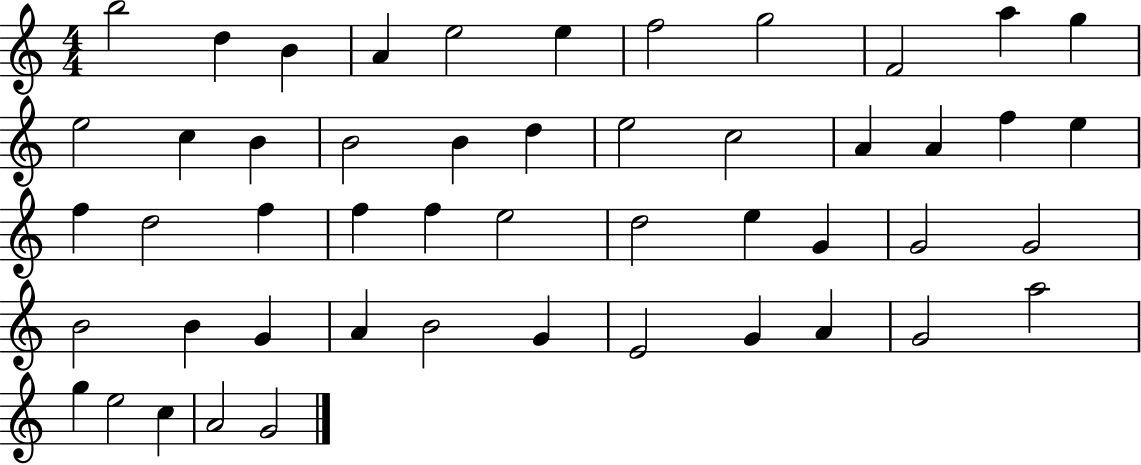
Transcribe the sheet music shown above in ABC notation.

X:1
T:
M:4/4
L:1/8
K:C
b4 d2 B2 | A2 e4 e2 | f4 g4 | F4 a2 g2 |
e4 c2 B2 | B4 B2 d2 | e4 c4 | A2 A2 f2 e2 |
f2 d4 f2 | f2 f2 e4 | d4 e2 G2 | G4 G4 |
B4 B2 G2 | A2 B4 G2 | E4 G2 A2 | G4 a4 |
g2 e4 c2 | A4 G4 |]